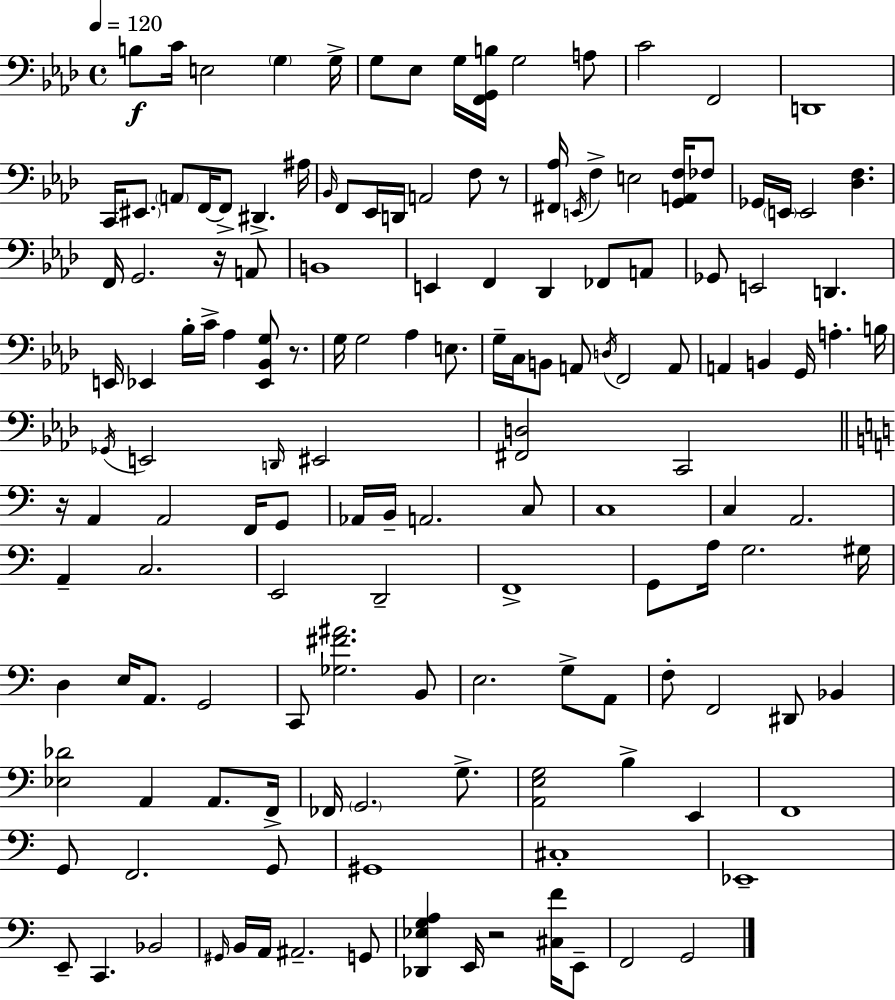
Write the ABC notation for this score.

X:1
T:
M:C
L:1/8
Q:1/4=120
K:Ab clef=bass
!f!=B, C/2 =E,4 G,2 !accent!G,/2 | G, E, G,/2 [F,,G,,=B,]/2 G,4 =A, | C4 F,,4 | =D,,8 |
C,,/2 ^E,,3/2 =A,, F,,/2- !accent!F,, !accent!^D,,3 ^A,/2 | {B,,/2} F,, E,,/2 =D,,/2 =A,,4 F, z | [^F,,A,]/2 {/=E,,/2} !accent!=F,2 =E,4 [G,,=A,,=F,]/2 _F, | _G,,/2 =E,,/2 =E,,4 [D,F,]3 |
F,,/2 G,,6 z/2 =A,, | =B,,8 | =E,,2 F,,2 D,,2 _F,, =A,, | _G,, =E,,4 =D,,3 |
=E,,/2 _E,,2 .B,/2 !accent!C/2 A,2 [_E,,B,,G,] z3/2 | G,/2 G,4 A,2 =E,3/2 | !tenuto!G,/2 C,/2 =B,, =A,, {/=D,/2} F,,4 =A,, | =A,,2 =B,,2 G,,/2 .=A,3 =B,/2 |
{/_G,,/2} =E,,4 {=D,,/2} ^E,,4 | [^F,,=D,]4 C,,4 ||
K:C clef=bass
z/2 A,,2 A,,4 F,,/2 G,, | _A,,/2 !tenuto!B,,/2 =A,,6 C, | C,8 | C,2 A,,6 |
!tenuto!A,,2 C,6 | E,,4 !tenuto!D,,4 | !accent!F,,8 | G,, A,/2 G,6 ^G,/2 |
D,2 E,/2 A,,3/2 G,,4 | C,, [_G,^F^A]6 B,, | E,6 !accent!G, A,, | .F, F,,4 ^D,, _B,,2 |
[_E,_D]4 A,,2 A,,3/2 !accent!F,,/2 | _F,,/2 G,,6 !accent!G,3/2 | [A,,E,G,]4 !accent!B,2 E,,2 | F,,8 |
G,, F,,6 G,, | ^G,,8 | .^C,8 | !tenuto!_E,,8 |
!tenuto!E,, C,,3 _B,,4 | {^G,,/2} B,,/2 A,,/2 !tenuto!^A,,6 =G,, | [_D,,_E,G,A,]2 =E,,/2 z4 [^C,F]/2 !tenuto!=E,, | F,,4 G,,4 |]